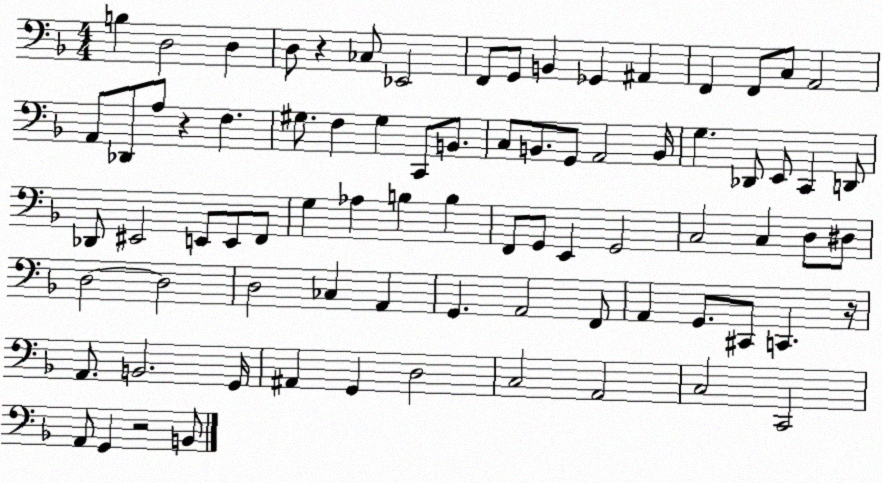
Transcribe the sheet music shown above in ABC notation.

X:1
T:
M:4/4
L:1/8
K:F clef=bass
=B,2 D,4 D,2 | D, z2 _C, _E,,4 | F,, G,, =B,,2 _G,,2 ^A,,2 | F,,2 F,, C, A,,4 |
A,, _D,, A, z2 F,3 | ^G,3/2 F,2 ^G,2 C,, =B,,3/2 | C, =B,,3/2 G,, A,,4 =B,,/2 | G,3 _D,, E,, C,,2 =D,, |
_D,, ^E,,4 =E,, =E,, F,, | G,2 _A,2 =B,2 =B,2 | F,, G,, E,,2 G,,4 | C,4 C,2 D, ^D, |
D,4- D,4 | D,4 _C,2 A,,2 | G,,3 A,,4 F,, | A,,2 G,,3/2 ^C,, =C,,3 z/2 |
A,,3/2 =B,,6 G,,/2 | ^A,,2 G,,2 D,4 | C,4 A,,4 | C,4 C,,4 |
A,, G,,2 z4 =B,, |]